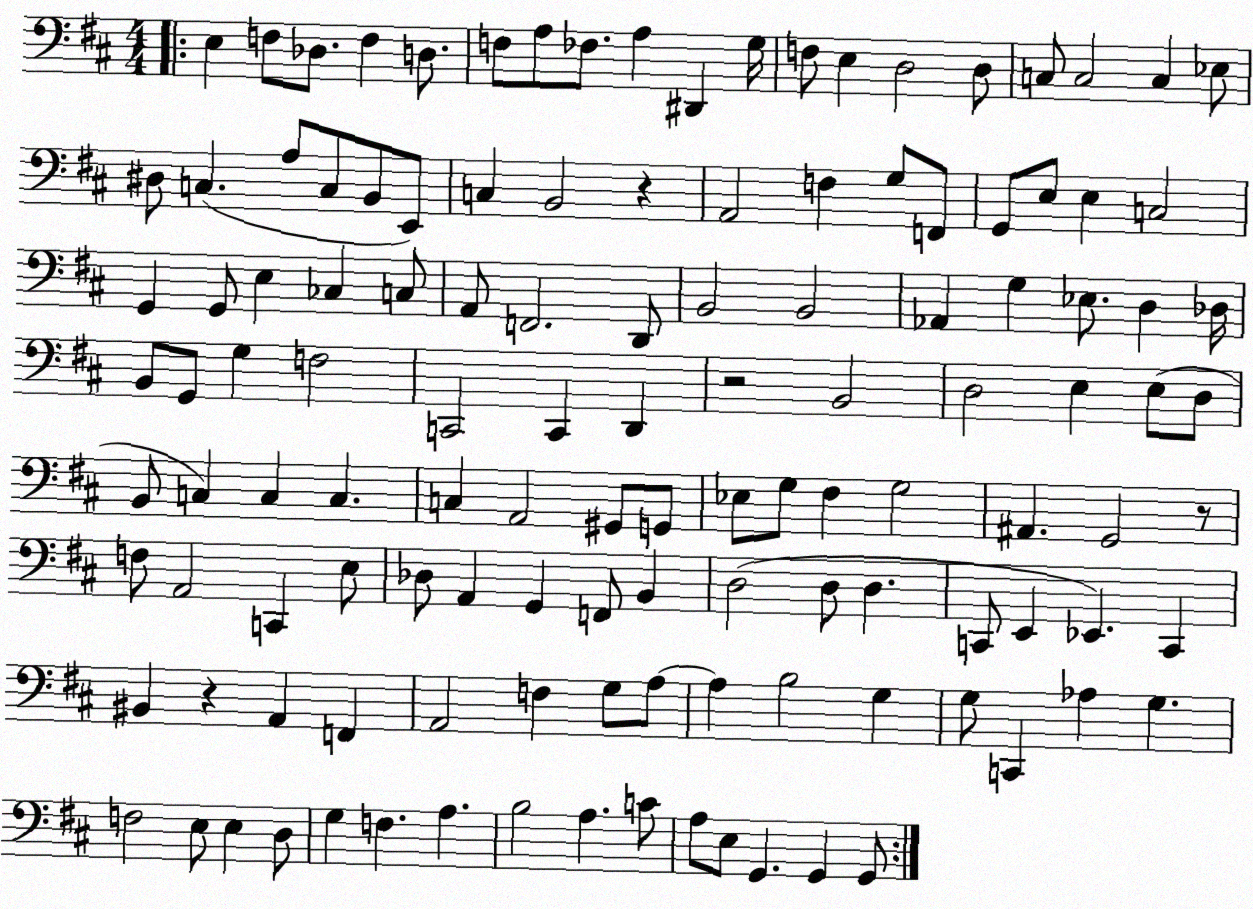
X:1
T:
M:4/4
L:1/8
K:D clef=bass
|: E,2 =F, _D,3/2 =F,2 =D,3/2 | =F, A, _F,3/2 A,2 ^D,,2 G,/2 | =F, E,2 D,4 D, | =C, =C,4 =C,2 _E, |
^D, (=C,3 A, =C, B,, E,,) | =C,2 B,,4 z2 | A,,4 =F,2 G, =F,, | G,, E, E,2 =C,4 |
G,,2 G,, E,2 _C,2 =C, | A,, =F,,6 D,, | B,,4 B,,4 | _A,,2 G,2 _E,3/2 D,2 _D,/2 |
B,, G,, G,2 =F,4 | =C,,4 =C,,2 D,,2 | z4 B,,4 | D,4 E,2 (E, D, |
B,, =C,2) =C,2 =C,3 | =C,2 A,,4 ^G,, =G,, | _E, G, F,2 G,4 | ^A,,3 G,,4 z |
=F, A,,4 =C,,2 E, | _D, A,,2 G,,2 =F,, B,,2 | (D,4 D, D,3 | =C,, E,,2 _E,,3) =C,,2 |
^B,,2 z2 A,,2 =F,,2 | A,,4 =F,2 G, A,- | A,2 B,4 G,2 | G, =C,,2 _A,2 G,3 |
=F,4 E, E,2 D, | G,2 =F,3 A,3 | B,4 A,3 =C | A, E, G,,3 G,,2 G,, :|